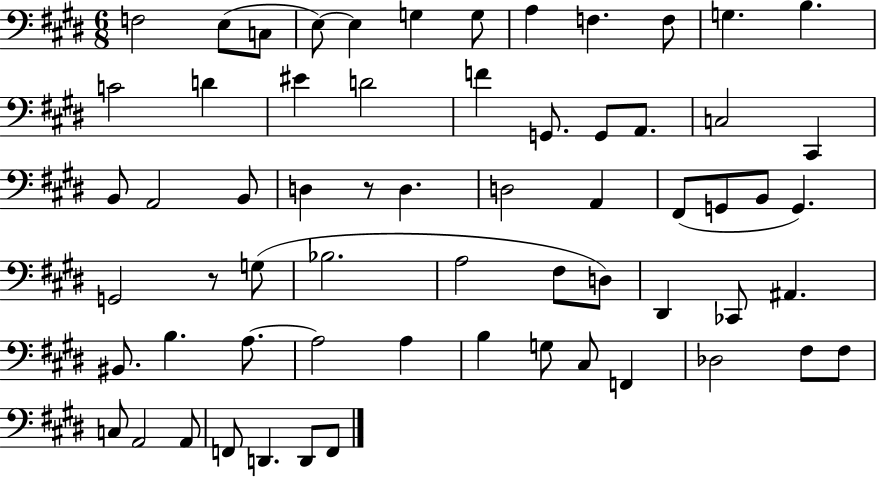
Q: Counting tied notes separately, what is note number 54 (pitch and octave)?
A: F#3